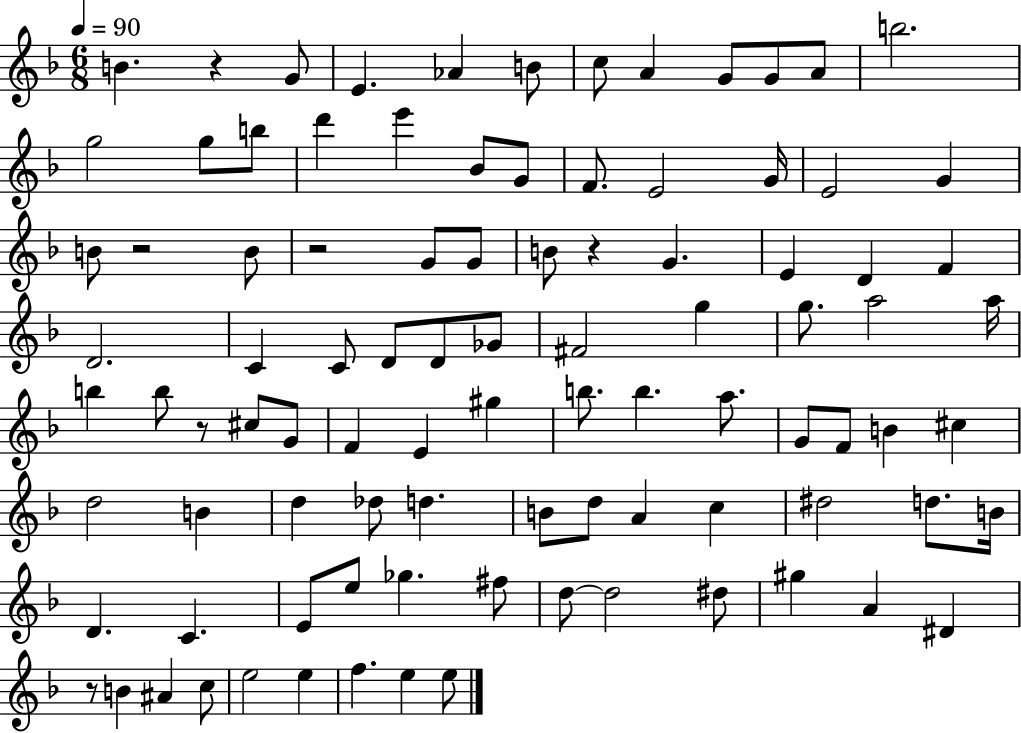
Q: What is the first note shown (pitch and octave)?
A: B4